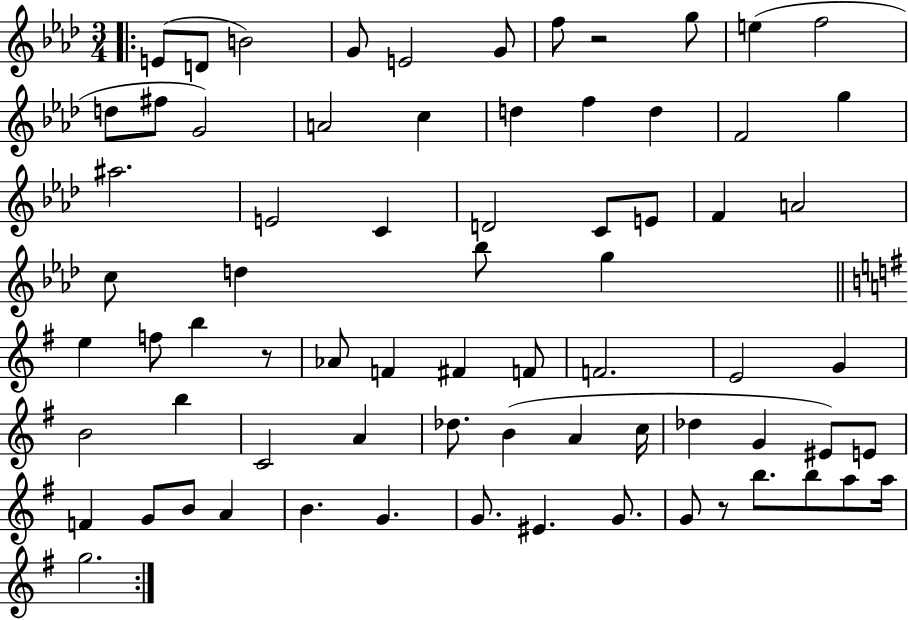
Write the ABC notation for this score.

X:1
T:
M:3/4
L:1/8
K:Ab
|: (=E =D =B4) | G =E4 G | f z4 g | (=e2 f4 |
=d ^f G4) | =A4 c2 | =d2 f2 =d2 | F4 g2 |
^a6 | =E4 C2 | =D4 C =E | F2 =A4 |
c =d2 b g2 ||
K:G
e2 =f b2 z | _A =F2 ^F2 =F | =F6 | E4 G2 |
B4 b2 | C4 A2 | _d3/2 (B2 A2 c/2 | _d2 G2 ^E) =E |
=F2 G B A2 | B3 G3 | G3/2 ^E3 G3/2 | G z b3/2 b a a/2 |
g6 :|